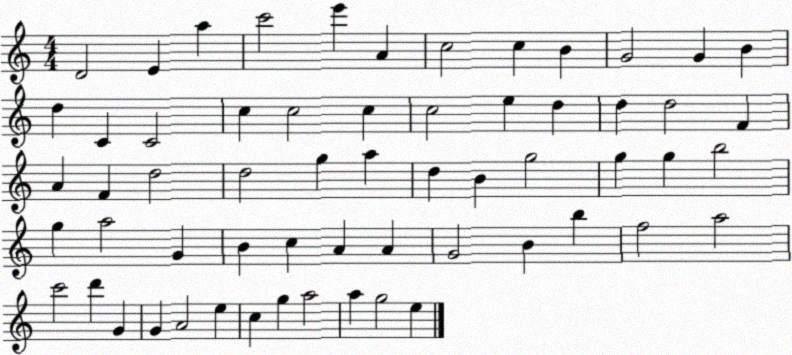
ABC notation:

X:1
T:
M:4/4
L:1/8
K:C
D4 E2 a2 | c'4 e'2 A2 | c4 c2 B2 | G4 G2 B2 |
d2 C2 C4 | c2 c4 c2 | c4 e2 d2 | d2 d4 F2 |
A2 F2 d4 | d4 g2 a2 | d2 B2 g4 | g2 g2 b4 |
g2 a4 G2 | B2 c2 A2 A2 | G4 B2 b2 | f4 a4 |
c'4 d'2 G2 | G2 A4 e2 | c2 g2 a4 | a2 g4 e2 |]